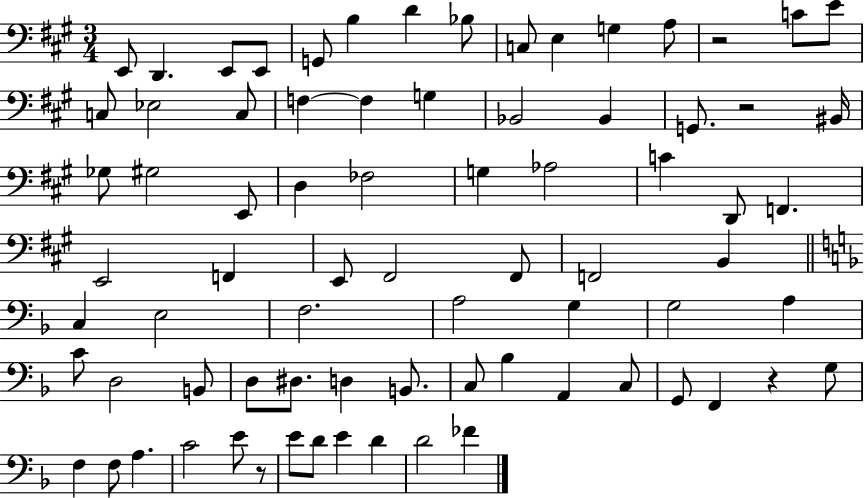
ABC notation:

X:1
T:
M:3/4
L:1/8
K:A clef=bass
E,, D,,3 E,, E,, | =G,, B,2 D2 _B, | =C, E,2 =G,2 A, | z4 =C E |
=C, _E,4 =C, | =F,2- =F,2 =G,2 | _B,,4 _B,,2 | =G,,3/2 z4 ^B,,/2 |
_G, ^G,4 E,, | D,2 _F,4 | =G,2 _A,4 | =C2 D,, =F,,3 |
E,,4 =F,,2 | E,, F,,4 F,, | =F,,4 B,,2 ||
K:F clef=bass
C,2 E,4 | F,6 | A,4 G,2 | G,4 A,2 |
C D,4 =B,, | D, ^D,3/2 =D,2 =B,,3/2 | C, B,2 A,,2 C, | G,, F,,2 z2 G, |
F,2 F, A,3 | C4 E z | E D E2 D2 | D4 _F2 |]